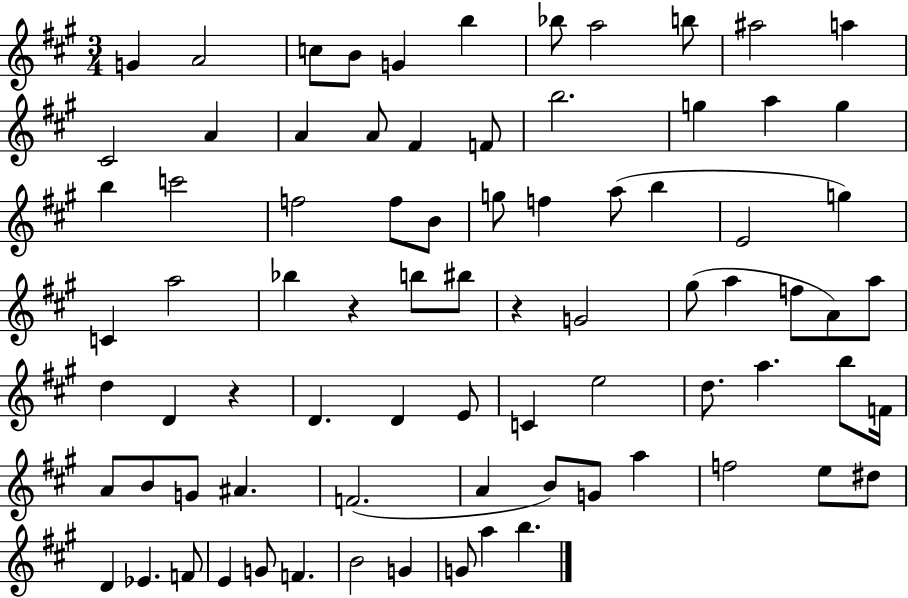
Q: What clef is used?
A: treble